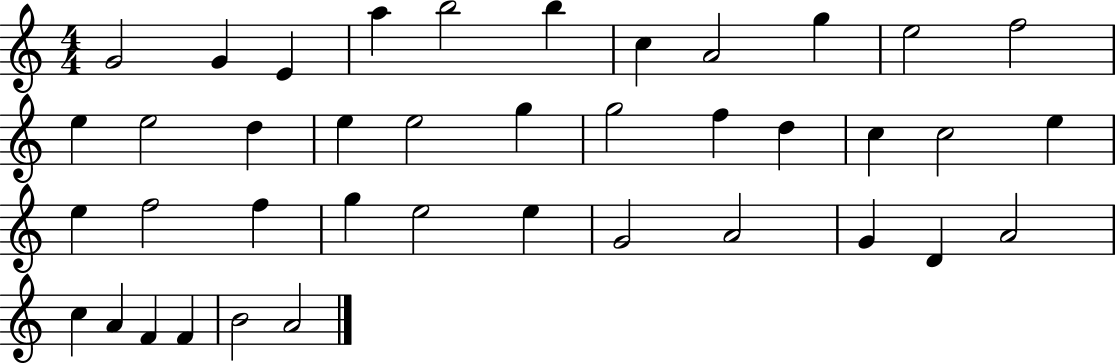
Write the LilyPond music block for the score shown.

{
  \clef treble
  \numericTimeSignature
  \time 4/4
  \key c \major
  g'2 g'4 e'4 | a''4 b''2 b''4 | c''4 a'2 g''4 | e''2 f''2 | \break e''4 e''2 d''4 | e''4 e''2 g''4 | g''2 f''4 d''4 | c''4 c''2 e''4 | \break e''4 f''2 f''4 | g''4 e''2 e''4 | g'2 a'2 | g'4 d'4 a'2 | \break c''4 a'4 f'4 f'4 | b'2 a'2 | \bar "|."
}